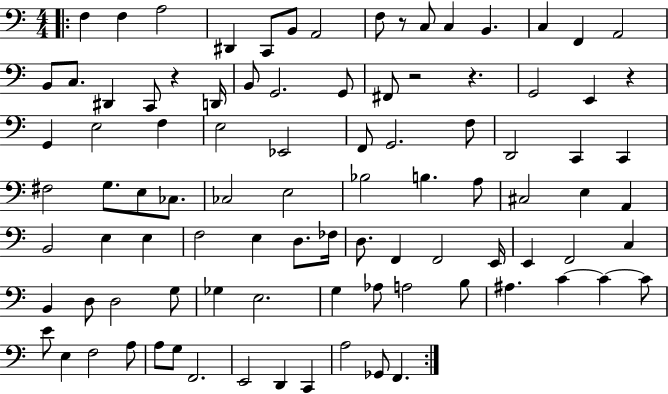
X:1
T:
M:4/4
L:1/8
K:C clef=bass
|: F,2 F,2 A,4 | ^D,,2 C,, B,, A,,4 | F, z C, C,2 B,,3 | C,2 F,,2 A,,4 |
B,, C,3/2 ^D,,2 C,, z2 =D,,/2 | B,, G,,6 G,, | ^F,, z4 z3 | G,,4 E,,2 z2 |
G,,2 E,4 F,2 | E,4 _E,,4 | F,, G,,6 F, | D,,4 C,,2 C,,2 |
^F,4 G,3/2 E, _C,3/2 | _C,4 E,4 | _B,4 =B,3 A, | ^C,4 E,2 A,,2 |
B,,4 E,2 E,2 | F,4 E,2 D,3/2 _F,/2 | D,3/2 F,,2 F,,4 E,,/2 | E,,2 F,,4 C,2 |
B,,2 D, D,4 G, | _G,2 E,6 | G,2 _A, =A,4 B, | ^A,3 C2- C2- C |
E E,2 F,4 A, | A, G, F,,6 | E,,4 D,,2 C,,2 | A,4 _G,, F,,3 :|